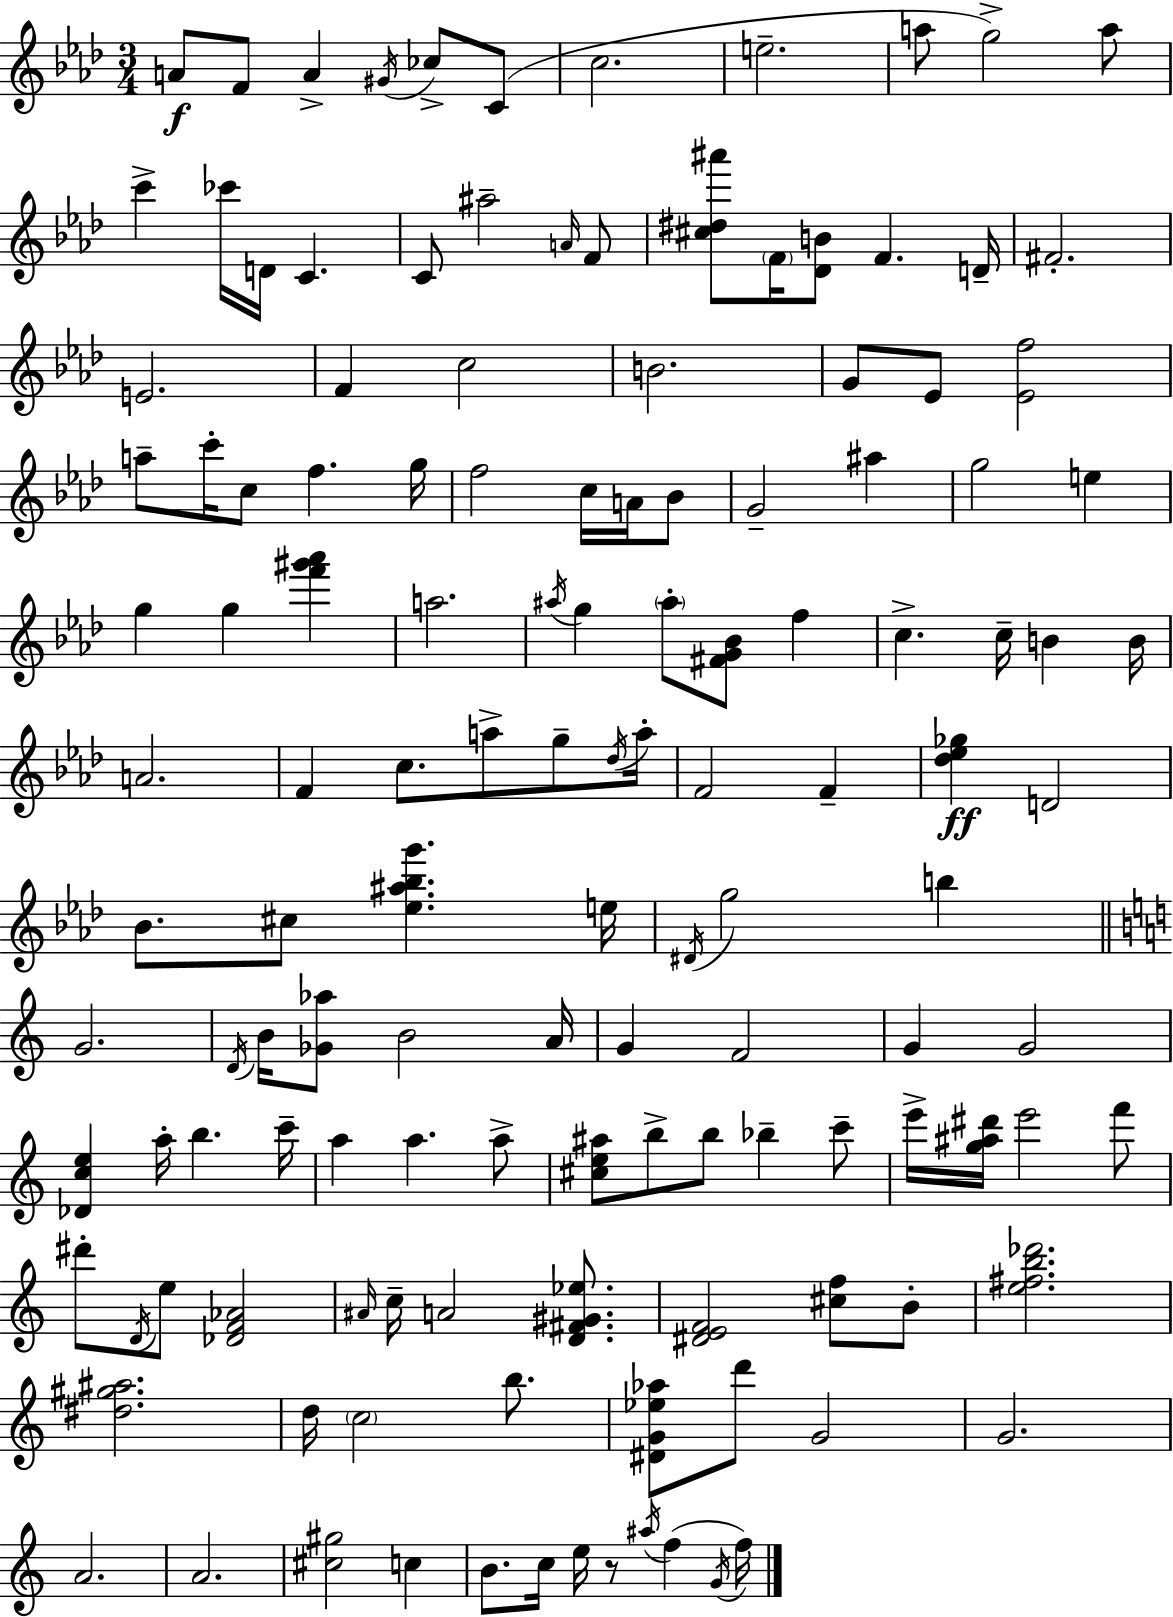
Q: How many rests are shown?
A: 1